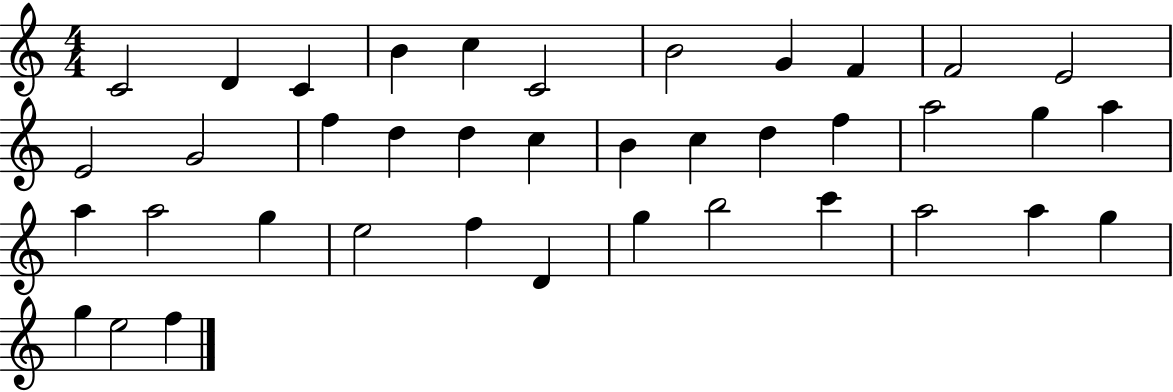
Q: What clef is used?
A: treble